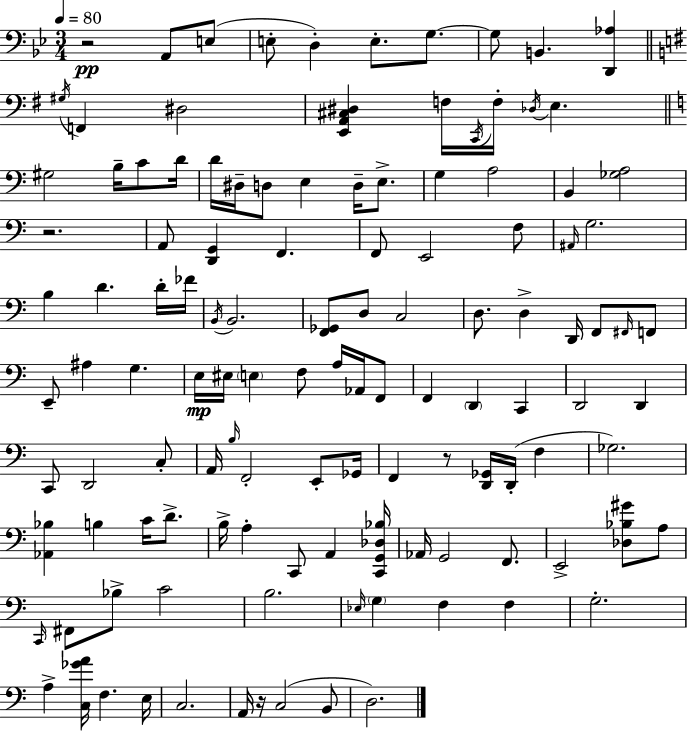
X:1
T:
M:3/4
L:1/8
Q:1/4=80
K:Gm clef=bass
!pp!z4 A,, (=E, | .=E, .D,2) .=E,3/2 G,3/2- | G, =B,,3 [D,,_A,]2 ||
K:G clef=bass
{/^G,/2} =F,,2 ^D,4 | [E,,A,,^C,^D,]2 =F,/2 {/=C,,/2} .=F,/2 {/_D,/2} E,3 ||
K:Am clef=bass
^G,4 !tenuto!B,/2 C D/2 | D/2 !tenuto!^D,/2 =D, E,2 !tenuto!=D,/2 !accent!E,3/2 | G,2 A,4 | B,,2 [_G,A,]4 |
z6 | A,, [D,,G,,]2 F,,3 | F,, E,,4 F, | {^A,,/2} G,6 |
B,2 D3 .D/2 _F/2 | {/B,,/2} B,,6 | [F,,_G,,] D, C,4 | D,3/2 !accent!D,2 D,,/2 F,, {^F,,/2} =F,, |
!tenuto!E,, ^A,2 G,3 | !mp!E,/2 ^E,/2 =E,2 F, A,/2 _A,,/2 F,, | F,,2 D,,2 C,,2 | D,,4 D,,2 |
C,, D,,4 .C, | A,,/2 {B,/2} .F,,4 .E,, _G,,/2 | F,,2 z [D,,_G,,]/2 (.D,,/2 F,2 | _G,6) |
[_A,,_B,]2 =B,2 C/2 !accent!D3/2 | !accent!B,/2 .A,2 C,, A,,2 [C,,G,,_D,_B,]/2 | _A,,/2 G,,4 F,,3/2 | !accent!E,,4 [_D,_B,^G] A, |
{C,,/2} ^F,, !accent!_B, C4 | B,6 | {_E,/2} G,2 F,2 F,2 | .G,6 |
!accent!A,2 [C,_GA]/2 F,3 E,/2 | C,6 | A,,/2 z/2 (C,4 B,, | D,6) |]